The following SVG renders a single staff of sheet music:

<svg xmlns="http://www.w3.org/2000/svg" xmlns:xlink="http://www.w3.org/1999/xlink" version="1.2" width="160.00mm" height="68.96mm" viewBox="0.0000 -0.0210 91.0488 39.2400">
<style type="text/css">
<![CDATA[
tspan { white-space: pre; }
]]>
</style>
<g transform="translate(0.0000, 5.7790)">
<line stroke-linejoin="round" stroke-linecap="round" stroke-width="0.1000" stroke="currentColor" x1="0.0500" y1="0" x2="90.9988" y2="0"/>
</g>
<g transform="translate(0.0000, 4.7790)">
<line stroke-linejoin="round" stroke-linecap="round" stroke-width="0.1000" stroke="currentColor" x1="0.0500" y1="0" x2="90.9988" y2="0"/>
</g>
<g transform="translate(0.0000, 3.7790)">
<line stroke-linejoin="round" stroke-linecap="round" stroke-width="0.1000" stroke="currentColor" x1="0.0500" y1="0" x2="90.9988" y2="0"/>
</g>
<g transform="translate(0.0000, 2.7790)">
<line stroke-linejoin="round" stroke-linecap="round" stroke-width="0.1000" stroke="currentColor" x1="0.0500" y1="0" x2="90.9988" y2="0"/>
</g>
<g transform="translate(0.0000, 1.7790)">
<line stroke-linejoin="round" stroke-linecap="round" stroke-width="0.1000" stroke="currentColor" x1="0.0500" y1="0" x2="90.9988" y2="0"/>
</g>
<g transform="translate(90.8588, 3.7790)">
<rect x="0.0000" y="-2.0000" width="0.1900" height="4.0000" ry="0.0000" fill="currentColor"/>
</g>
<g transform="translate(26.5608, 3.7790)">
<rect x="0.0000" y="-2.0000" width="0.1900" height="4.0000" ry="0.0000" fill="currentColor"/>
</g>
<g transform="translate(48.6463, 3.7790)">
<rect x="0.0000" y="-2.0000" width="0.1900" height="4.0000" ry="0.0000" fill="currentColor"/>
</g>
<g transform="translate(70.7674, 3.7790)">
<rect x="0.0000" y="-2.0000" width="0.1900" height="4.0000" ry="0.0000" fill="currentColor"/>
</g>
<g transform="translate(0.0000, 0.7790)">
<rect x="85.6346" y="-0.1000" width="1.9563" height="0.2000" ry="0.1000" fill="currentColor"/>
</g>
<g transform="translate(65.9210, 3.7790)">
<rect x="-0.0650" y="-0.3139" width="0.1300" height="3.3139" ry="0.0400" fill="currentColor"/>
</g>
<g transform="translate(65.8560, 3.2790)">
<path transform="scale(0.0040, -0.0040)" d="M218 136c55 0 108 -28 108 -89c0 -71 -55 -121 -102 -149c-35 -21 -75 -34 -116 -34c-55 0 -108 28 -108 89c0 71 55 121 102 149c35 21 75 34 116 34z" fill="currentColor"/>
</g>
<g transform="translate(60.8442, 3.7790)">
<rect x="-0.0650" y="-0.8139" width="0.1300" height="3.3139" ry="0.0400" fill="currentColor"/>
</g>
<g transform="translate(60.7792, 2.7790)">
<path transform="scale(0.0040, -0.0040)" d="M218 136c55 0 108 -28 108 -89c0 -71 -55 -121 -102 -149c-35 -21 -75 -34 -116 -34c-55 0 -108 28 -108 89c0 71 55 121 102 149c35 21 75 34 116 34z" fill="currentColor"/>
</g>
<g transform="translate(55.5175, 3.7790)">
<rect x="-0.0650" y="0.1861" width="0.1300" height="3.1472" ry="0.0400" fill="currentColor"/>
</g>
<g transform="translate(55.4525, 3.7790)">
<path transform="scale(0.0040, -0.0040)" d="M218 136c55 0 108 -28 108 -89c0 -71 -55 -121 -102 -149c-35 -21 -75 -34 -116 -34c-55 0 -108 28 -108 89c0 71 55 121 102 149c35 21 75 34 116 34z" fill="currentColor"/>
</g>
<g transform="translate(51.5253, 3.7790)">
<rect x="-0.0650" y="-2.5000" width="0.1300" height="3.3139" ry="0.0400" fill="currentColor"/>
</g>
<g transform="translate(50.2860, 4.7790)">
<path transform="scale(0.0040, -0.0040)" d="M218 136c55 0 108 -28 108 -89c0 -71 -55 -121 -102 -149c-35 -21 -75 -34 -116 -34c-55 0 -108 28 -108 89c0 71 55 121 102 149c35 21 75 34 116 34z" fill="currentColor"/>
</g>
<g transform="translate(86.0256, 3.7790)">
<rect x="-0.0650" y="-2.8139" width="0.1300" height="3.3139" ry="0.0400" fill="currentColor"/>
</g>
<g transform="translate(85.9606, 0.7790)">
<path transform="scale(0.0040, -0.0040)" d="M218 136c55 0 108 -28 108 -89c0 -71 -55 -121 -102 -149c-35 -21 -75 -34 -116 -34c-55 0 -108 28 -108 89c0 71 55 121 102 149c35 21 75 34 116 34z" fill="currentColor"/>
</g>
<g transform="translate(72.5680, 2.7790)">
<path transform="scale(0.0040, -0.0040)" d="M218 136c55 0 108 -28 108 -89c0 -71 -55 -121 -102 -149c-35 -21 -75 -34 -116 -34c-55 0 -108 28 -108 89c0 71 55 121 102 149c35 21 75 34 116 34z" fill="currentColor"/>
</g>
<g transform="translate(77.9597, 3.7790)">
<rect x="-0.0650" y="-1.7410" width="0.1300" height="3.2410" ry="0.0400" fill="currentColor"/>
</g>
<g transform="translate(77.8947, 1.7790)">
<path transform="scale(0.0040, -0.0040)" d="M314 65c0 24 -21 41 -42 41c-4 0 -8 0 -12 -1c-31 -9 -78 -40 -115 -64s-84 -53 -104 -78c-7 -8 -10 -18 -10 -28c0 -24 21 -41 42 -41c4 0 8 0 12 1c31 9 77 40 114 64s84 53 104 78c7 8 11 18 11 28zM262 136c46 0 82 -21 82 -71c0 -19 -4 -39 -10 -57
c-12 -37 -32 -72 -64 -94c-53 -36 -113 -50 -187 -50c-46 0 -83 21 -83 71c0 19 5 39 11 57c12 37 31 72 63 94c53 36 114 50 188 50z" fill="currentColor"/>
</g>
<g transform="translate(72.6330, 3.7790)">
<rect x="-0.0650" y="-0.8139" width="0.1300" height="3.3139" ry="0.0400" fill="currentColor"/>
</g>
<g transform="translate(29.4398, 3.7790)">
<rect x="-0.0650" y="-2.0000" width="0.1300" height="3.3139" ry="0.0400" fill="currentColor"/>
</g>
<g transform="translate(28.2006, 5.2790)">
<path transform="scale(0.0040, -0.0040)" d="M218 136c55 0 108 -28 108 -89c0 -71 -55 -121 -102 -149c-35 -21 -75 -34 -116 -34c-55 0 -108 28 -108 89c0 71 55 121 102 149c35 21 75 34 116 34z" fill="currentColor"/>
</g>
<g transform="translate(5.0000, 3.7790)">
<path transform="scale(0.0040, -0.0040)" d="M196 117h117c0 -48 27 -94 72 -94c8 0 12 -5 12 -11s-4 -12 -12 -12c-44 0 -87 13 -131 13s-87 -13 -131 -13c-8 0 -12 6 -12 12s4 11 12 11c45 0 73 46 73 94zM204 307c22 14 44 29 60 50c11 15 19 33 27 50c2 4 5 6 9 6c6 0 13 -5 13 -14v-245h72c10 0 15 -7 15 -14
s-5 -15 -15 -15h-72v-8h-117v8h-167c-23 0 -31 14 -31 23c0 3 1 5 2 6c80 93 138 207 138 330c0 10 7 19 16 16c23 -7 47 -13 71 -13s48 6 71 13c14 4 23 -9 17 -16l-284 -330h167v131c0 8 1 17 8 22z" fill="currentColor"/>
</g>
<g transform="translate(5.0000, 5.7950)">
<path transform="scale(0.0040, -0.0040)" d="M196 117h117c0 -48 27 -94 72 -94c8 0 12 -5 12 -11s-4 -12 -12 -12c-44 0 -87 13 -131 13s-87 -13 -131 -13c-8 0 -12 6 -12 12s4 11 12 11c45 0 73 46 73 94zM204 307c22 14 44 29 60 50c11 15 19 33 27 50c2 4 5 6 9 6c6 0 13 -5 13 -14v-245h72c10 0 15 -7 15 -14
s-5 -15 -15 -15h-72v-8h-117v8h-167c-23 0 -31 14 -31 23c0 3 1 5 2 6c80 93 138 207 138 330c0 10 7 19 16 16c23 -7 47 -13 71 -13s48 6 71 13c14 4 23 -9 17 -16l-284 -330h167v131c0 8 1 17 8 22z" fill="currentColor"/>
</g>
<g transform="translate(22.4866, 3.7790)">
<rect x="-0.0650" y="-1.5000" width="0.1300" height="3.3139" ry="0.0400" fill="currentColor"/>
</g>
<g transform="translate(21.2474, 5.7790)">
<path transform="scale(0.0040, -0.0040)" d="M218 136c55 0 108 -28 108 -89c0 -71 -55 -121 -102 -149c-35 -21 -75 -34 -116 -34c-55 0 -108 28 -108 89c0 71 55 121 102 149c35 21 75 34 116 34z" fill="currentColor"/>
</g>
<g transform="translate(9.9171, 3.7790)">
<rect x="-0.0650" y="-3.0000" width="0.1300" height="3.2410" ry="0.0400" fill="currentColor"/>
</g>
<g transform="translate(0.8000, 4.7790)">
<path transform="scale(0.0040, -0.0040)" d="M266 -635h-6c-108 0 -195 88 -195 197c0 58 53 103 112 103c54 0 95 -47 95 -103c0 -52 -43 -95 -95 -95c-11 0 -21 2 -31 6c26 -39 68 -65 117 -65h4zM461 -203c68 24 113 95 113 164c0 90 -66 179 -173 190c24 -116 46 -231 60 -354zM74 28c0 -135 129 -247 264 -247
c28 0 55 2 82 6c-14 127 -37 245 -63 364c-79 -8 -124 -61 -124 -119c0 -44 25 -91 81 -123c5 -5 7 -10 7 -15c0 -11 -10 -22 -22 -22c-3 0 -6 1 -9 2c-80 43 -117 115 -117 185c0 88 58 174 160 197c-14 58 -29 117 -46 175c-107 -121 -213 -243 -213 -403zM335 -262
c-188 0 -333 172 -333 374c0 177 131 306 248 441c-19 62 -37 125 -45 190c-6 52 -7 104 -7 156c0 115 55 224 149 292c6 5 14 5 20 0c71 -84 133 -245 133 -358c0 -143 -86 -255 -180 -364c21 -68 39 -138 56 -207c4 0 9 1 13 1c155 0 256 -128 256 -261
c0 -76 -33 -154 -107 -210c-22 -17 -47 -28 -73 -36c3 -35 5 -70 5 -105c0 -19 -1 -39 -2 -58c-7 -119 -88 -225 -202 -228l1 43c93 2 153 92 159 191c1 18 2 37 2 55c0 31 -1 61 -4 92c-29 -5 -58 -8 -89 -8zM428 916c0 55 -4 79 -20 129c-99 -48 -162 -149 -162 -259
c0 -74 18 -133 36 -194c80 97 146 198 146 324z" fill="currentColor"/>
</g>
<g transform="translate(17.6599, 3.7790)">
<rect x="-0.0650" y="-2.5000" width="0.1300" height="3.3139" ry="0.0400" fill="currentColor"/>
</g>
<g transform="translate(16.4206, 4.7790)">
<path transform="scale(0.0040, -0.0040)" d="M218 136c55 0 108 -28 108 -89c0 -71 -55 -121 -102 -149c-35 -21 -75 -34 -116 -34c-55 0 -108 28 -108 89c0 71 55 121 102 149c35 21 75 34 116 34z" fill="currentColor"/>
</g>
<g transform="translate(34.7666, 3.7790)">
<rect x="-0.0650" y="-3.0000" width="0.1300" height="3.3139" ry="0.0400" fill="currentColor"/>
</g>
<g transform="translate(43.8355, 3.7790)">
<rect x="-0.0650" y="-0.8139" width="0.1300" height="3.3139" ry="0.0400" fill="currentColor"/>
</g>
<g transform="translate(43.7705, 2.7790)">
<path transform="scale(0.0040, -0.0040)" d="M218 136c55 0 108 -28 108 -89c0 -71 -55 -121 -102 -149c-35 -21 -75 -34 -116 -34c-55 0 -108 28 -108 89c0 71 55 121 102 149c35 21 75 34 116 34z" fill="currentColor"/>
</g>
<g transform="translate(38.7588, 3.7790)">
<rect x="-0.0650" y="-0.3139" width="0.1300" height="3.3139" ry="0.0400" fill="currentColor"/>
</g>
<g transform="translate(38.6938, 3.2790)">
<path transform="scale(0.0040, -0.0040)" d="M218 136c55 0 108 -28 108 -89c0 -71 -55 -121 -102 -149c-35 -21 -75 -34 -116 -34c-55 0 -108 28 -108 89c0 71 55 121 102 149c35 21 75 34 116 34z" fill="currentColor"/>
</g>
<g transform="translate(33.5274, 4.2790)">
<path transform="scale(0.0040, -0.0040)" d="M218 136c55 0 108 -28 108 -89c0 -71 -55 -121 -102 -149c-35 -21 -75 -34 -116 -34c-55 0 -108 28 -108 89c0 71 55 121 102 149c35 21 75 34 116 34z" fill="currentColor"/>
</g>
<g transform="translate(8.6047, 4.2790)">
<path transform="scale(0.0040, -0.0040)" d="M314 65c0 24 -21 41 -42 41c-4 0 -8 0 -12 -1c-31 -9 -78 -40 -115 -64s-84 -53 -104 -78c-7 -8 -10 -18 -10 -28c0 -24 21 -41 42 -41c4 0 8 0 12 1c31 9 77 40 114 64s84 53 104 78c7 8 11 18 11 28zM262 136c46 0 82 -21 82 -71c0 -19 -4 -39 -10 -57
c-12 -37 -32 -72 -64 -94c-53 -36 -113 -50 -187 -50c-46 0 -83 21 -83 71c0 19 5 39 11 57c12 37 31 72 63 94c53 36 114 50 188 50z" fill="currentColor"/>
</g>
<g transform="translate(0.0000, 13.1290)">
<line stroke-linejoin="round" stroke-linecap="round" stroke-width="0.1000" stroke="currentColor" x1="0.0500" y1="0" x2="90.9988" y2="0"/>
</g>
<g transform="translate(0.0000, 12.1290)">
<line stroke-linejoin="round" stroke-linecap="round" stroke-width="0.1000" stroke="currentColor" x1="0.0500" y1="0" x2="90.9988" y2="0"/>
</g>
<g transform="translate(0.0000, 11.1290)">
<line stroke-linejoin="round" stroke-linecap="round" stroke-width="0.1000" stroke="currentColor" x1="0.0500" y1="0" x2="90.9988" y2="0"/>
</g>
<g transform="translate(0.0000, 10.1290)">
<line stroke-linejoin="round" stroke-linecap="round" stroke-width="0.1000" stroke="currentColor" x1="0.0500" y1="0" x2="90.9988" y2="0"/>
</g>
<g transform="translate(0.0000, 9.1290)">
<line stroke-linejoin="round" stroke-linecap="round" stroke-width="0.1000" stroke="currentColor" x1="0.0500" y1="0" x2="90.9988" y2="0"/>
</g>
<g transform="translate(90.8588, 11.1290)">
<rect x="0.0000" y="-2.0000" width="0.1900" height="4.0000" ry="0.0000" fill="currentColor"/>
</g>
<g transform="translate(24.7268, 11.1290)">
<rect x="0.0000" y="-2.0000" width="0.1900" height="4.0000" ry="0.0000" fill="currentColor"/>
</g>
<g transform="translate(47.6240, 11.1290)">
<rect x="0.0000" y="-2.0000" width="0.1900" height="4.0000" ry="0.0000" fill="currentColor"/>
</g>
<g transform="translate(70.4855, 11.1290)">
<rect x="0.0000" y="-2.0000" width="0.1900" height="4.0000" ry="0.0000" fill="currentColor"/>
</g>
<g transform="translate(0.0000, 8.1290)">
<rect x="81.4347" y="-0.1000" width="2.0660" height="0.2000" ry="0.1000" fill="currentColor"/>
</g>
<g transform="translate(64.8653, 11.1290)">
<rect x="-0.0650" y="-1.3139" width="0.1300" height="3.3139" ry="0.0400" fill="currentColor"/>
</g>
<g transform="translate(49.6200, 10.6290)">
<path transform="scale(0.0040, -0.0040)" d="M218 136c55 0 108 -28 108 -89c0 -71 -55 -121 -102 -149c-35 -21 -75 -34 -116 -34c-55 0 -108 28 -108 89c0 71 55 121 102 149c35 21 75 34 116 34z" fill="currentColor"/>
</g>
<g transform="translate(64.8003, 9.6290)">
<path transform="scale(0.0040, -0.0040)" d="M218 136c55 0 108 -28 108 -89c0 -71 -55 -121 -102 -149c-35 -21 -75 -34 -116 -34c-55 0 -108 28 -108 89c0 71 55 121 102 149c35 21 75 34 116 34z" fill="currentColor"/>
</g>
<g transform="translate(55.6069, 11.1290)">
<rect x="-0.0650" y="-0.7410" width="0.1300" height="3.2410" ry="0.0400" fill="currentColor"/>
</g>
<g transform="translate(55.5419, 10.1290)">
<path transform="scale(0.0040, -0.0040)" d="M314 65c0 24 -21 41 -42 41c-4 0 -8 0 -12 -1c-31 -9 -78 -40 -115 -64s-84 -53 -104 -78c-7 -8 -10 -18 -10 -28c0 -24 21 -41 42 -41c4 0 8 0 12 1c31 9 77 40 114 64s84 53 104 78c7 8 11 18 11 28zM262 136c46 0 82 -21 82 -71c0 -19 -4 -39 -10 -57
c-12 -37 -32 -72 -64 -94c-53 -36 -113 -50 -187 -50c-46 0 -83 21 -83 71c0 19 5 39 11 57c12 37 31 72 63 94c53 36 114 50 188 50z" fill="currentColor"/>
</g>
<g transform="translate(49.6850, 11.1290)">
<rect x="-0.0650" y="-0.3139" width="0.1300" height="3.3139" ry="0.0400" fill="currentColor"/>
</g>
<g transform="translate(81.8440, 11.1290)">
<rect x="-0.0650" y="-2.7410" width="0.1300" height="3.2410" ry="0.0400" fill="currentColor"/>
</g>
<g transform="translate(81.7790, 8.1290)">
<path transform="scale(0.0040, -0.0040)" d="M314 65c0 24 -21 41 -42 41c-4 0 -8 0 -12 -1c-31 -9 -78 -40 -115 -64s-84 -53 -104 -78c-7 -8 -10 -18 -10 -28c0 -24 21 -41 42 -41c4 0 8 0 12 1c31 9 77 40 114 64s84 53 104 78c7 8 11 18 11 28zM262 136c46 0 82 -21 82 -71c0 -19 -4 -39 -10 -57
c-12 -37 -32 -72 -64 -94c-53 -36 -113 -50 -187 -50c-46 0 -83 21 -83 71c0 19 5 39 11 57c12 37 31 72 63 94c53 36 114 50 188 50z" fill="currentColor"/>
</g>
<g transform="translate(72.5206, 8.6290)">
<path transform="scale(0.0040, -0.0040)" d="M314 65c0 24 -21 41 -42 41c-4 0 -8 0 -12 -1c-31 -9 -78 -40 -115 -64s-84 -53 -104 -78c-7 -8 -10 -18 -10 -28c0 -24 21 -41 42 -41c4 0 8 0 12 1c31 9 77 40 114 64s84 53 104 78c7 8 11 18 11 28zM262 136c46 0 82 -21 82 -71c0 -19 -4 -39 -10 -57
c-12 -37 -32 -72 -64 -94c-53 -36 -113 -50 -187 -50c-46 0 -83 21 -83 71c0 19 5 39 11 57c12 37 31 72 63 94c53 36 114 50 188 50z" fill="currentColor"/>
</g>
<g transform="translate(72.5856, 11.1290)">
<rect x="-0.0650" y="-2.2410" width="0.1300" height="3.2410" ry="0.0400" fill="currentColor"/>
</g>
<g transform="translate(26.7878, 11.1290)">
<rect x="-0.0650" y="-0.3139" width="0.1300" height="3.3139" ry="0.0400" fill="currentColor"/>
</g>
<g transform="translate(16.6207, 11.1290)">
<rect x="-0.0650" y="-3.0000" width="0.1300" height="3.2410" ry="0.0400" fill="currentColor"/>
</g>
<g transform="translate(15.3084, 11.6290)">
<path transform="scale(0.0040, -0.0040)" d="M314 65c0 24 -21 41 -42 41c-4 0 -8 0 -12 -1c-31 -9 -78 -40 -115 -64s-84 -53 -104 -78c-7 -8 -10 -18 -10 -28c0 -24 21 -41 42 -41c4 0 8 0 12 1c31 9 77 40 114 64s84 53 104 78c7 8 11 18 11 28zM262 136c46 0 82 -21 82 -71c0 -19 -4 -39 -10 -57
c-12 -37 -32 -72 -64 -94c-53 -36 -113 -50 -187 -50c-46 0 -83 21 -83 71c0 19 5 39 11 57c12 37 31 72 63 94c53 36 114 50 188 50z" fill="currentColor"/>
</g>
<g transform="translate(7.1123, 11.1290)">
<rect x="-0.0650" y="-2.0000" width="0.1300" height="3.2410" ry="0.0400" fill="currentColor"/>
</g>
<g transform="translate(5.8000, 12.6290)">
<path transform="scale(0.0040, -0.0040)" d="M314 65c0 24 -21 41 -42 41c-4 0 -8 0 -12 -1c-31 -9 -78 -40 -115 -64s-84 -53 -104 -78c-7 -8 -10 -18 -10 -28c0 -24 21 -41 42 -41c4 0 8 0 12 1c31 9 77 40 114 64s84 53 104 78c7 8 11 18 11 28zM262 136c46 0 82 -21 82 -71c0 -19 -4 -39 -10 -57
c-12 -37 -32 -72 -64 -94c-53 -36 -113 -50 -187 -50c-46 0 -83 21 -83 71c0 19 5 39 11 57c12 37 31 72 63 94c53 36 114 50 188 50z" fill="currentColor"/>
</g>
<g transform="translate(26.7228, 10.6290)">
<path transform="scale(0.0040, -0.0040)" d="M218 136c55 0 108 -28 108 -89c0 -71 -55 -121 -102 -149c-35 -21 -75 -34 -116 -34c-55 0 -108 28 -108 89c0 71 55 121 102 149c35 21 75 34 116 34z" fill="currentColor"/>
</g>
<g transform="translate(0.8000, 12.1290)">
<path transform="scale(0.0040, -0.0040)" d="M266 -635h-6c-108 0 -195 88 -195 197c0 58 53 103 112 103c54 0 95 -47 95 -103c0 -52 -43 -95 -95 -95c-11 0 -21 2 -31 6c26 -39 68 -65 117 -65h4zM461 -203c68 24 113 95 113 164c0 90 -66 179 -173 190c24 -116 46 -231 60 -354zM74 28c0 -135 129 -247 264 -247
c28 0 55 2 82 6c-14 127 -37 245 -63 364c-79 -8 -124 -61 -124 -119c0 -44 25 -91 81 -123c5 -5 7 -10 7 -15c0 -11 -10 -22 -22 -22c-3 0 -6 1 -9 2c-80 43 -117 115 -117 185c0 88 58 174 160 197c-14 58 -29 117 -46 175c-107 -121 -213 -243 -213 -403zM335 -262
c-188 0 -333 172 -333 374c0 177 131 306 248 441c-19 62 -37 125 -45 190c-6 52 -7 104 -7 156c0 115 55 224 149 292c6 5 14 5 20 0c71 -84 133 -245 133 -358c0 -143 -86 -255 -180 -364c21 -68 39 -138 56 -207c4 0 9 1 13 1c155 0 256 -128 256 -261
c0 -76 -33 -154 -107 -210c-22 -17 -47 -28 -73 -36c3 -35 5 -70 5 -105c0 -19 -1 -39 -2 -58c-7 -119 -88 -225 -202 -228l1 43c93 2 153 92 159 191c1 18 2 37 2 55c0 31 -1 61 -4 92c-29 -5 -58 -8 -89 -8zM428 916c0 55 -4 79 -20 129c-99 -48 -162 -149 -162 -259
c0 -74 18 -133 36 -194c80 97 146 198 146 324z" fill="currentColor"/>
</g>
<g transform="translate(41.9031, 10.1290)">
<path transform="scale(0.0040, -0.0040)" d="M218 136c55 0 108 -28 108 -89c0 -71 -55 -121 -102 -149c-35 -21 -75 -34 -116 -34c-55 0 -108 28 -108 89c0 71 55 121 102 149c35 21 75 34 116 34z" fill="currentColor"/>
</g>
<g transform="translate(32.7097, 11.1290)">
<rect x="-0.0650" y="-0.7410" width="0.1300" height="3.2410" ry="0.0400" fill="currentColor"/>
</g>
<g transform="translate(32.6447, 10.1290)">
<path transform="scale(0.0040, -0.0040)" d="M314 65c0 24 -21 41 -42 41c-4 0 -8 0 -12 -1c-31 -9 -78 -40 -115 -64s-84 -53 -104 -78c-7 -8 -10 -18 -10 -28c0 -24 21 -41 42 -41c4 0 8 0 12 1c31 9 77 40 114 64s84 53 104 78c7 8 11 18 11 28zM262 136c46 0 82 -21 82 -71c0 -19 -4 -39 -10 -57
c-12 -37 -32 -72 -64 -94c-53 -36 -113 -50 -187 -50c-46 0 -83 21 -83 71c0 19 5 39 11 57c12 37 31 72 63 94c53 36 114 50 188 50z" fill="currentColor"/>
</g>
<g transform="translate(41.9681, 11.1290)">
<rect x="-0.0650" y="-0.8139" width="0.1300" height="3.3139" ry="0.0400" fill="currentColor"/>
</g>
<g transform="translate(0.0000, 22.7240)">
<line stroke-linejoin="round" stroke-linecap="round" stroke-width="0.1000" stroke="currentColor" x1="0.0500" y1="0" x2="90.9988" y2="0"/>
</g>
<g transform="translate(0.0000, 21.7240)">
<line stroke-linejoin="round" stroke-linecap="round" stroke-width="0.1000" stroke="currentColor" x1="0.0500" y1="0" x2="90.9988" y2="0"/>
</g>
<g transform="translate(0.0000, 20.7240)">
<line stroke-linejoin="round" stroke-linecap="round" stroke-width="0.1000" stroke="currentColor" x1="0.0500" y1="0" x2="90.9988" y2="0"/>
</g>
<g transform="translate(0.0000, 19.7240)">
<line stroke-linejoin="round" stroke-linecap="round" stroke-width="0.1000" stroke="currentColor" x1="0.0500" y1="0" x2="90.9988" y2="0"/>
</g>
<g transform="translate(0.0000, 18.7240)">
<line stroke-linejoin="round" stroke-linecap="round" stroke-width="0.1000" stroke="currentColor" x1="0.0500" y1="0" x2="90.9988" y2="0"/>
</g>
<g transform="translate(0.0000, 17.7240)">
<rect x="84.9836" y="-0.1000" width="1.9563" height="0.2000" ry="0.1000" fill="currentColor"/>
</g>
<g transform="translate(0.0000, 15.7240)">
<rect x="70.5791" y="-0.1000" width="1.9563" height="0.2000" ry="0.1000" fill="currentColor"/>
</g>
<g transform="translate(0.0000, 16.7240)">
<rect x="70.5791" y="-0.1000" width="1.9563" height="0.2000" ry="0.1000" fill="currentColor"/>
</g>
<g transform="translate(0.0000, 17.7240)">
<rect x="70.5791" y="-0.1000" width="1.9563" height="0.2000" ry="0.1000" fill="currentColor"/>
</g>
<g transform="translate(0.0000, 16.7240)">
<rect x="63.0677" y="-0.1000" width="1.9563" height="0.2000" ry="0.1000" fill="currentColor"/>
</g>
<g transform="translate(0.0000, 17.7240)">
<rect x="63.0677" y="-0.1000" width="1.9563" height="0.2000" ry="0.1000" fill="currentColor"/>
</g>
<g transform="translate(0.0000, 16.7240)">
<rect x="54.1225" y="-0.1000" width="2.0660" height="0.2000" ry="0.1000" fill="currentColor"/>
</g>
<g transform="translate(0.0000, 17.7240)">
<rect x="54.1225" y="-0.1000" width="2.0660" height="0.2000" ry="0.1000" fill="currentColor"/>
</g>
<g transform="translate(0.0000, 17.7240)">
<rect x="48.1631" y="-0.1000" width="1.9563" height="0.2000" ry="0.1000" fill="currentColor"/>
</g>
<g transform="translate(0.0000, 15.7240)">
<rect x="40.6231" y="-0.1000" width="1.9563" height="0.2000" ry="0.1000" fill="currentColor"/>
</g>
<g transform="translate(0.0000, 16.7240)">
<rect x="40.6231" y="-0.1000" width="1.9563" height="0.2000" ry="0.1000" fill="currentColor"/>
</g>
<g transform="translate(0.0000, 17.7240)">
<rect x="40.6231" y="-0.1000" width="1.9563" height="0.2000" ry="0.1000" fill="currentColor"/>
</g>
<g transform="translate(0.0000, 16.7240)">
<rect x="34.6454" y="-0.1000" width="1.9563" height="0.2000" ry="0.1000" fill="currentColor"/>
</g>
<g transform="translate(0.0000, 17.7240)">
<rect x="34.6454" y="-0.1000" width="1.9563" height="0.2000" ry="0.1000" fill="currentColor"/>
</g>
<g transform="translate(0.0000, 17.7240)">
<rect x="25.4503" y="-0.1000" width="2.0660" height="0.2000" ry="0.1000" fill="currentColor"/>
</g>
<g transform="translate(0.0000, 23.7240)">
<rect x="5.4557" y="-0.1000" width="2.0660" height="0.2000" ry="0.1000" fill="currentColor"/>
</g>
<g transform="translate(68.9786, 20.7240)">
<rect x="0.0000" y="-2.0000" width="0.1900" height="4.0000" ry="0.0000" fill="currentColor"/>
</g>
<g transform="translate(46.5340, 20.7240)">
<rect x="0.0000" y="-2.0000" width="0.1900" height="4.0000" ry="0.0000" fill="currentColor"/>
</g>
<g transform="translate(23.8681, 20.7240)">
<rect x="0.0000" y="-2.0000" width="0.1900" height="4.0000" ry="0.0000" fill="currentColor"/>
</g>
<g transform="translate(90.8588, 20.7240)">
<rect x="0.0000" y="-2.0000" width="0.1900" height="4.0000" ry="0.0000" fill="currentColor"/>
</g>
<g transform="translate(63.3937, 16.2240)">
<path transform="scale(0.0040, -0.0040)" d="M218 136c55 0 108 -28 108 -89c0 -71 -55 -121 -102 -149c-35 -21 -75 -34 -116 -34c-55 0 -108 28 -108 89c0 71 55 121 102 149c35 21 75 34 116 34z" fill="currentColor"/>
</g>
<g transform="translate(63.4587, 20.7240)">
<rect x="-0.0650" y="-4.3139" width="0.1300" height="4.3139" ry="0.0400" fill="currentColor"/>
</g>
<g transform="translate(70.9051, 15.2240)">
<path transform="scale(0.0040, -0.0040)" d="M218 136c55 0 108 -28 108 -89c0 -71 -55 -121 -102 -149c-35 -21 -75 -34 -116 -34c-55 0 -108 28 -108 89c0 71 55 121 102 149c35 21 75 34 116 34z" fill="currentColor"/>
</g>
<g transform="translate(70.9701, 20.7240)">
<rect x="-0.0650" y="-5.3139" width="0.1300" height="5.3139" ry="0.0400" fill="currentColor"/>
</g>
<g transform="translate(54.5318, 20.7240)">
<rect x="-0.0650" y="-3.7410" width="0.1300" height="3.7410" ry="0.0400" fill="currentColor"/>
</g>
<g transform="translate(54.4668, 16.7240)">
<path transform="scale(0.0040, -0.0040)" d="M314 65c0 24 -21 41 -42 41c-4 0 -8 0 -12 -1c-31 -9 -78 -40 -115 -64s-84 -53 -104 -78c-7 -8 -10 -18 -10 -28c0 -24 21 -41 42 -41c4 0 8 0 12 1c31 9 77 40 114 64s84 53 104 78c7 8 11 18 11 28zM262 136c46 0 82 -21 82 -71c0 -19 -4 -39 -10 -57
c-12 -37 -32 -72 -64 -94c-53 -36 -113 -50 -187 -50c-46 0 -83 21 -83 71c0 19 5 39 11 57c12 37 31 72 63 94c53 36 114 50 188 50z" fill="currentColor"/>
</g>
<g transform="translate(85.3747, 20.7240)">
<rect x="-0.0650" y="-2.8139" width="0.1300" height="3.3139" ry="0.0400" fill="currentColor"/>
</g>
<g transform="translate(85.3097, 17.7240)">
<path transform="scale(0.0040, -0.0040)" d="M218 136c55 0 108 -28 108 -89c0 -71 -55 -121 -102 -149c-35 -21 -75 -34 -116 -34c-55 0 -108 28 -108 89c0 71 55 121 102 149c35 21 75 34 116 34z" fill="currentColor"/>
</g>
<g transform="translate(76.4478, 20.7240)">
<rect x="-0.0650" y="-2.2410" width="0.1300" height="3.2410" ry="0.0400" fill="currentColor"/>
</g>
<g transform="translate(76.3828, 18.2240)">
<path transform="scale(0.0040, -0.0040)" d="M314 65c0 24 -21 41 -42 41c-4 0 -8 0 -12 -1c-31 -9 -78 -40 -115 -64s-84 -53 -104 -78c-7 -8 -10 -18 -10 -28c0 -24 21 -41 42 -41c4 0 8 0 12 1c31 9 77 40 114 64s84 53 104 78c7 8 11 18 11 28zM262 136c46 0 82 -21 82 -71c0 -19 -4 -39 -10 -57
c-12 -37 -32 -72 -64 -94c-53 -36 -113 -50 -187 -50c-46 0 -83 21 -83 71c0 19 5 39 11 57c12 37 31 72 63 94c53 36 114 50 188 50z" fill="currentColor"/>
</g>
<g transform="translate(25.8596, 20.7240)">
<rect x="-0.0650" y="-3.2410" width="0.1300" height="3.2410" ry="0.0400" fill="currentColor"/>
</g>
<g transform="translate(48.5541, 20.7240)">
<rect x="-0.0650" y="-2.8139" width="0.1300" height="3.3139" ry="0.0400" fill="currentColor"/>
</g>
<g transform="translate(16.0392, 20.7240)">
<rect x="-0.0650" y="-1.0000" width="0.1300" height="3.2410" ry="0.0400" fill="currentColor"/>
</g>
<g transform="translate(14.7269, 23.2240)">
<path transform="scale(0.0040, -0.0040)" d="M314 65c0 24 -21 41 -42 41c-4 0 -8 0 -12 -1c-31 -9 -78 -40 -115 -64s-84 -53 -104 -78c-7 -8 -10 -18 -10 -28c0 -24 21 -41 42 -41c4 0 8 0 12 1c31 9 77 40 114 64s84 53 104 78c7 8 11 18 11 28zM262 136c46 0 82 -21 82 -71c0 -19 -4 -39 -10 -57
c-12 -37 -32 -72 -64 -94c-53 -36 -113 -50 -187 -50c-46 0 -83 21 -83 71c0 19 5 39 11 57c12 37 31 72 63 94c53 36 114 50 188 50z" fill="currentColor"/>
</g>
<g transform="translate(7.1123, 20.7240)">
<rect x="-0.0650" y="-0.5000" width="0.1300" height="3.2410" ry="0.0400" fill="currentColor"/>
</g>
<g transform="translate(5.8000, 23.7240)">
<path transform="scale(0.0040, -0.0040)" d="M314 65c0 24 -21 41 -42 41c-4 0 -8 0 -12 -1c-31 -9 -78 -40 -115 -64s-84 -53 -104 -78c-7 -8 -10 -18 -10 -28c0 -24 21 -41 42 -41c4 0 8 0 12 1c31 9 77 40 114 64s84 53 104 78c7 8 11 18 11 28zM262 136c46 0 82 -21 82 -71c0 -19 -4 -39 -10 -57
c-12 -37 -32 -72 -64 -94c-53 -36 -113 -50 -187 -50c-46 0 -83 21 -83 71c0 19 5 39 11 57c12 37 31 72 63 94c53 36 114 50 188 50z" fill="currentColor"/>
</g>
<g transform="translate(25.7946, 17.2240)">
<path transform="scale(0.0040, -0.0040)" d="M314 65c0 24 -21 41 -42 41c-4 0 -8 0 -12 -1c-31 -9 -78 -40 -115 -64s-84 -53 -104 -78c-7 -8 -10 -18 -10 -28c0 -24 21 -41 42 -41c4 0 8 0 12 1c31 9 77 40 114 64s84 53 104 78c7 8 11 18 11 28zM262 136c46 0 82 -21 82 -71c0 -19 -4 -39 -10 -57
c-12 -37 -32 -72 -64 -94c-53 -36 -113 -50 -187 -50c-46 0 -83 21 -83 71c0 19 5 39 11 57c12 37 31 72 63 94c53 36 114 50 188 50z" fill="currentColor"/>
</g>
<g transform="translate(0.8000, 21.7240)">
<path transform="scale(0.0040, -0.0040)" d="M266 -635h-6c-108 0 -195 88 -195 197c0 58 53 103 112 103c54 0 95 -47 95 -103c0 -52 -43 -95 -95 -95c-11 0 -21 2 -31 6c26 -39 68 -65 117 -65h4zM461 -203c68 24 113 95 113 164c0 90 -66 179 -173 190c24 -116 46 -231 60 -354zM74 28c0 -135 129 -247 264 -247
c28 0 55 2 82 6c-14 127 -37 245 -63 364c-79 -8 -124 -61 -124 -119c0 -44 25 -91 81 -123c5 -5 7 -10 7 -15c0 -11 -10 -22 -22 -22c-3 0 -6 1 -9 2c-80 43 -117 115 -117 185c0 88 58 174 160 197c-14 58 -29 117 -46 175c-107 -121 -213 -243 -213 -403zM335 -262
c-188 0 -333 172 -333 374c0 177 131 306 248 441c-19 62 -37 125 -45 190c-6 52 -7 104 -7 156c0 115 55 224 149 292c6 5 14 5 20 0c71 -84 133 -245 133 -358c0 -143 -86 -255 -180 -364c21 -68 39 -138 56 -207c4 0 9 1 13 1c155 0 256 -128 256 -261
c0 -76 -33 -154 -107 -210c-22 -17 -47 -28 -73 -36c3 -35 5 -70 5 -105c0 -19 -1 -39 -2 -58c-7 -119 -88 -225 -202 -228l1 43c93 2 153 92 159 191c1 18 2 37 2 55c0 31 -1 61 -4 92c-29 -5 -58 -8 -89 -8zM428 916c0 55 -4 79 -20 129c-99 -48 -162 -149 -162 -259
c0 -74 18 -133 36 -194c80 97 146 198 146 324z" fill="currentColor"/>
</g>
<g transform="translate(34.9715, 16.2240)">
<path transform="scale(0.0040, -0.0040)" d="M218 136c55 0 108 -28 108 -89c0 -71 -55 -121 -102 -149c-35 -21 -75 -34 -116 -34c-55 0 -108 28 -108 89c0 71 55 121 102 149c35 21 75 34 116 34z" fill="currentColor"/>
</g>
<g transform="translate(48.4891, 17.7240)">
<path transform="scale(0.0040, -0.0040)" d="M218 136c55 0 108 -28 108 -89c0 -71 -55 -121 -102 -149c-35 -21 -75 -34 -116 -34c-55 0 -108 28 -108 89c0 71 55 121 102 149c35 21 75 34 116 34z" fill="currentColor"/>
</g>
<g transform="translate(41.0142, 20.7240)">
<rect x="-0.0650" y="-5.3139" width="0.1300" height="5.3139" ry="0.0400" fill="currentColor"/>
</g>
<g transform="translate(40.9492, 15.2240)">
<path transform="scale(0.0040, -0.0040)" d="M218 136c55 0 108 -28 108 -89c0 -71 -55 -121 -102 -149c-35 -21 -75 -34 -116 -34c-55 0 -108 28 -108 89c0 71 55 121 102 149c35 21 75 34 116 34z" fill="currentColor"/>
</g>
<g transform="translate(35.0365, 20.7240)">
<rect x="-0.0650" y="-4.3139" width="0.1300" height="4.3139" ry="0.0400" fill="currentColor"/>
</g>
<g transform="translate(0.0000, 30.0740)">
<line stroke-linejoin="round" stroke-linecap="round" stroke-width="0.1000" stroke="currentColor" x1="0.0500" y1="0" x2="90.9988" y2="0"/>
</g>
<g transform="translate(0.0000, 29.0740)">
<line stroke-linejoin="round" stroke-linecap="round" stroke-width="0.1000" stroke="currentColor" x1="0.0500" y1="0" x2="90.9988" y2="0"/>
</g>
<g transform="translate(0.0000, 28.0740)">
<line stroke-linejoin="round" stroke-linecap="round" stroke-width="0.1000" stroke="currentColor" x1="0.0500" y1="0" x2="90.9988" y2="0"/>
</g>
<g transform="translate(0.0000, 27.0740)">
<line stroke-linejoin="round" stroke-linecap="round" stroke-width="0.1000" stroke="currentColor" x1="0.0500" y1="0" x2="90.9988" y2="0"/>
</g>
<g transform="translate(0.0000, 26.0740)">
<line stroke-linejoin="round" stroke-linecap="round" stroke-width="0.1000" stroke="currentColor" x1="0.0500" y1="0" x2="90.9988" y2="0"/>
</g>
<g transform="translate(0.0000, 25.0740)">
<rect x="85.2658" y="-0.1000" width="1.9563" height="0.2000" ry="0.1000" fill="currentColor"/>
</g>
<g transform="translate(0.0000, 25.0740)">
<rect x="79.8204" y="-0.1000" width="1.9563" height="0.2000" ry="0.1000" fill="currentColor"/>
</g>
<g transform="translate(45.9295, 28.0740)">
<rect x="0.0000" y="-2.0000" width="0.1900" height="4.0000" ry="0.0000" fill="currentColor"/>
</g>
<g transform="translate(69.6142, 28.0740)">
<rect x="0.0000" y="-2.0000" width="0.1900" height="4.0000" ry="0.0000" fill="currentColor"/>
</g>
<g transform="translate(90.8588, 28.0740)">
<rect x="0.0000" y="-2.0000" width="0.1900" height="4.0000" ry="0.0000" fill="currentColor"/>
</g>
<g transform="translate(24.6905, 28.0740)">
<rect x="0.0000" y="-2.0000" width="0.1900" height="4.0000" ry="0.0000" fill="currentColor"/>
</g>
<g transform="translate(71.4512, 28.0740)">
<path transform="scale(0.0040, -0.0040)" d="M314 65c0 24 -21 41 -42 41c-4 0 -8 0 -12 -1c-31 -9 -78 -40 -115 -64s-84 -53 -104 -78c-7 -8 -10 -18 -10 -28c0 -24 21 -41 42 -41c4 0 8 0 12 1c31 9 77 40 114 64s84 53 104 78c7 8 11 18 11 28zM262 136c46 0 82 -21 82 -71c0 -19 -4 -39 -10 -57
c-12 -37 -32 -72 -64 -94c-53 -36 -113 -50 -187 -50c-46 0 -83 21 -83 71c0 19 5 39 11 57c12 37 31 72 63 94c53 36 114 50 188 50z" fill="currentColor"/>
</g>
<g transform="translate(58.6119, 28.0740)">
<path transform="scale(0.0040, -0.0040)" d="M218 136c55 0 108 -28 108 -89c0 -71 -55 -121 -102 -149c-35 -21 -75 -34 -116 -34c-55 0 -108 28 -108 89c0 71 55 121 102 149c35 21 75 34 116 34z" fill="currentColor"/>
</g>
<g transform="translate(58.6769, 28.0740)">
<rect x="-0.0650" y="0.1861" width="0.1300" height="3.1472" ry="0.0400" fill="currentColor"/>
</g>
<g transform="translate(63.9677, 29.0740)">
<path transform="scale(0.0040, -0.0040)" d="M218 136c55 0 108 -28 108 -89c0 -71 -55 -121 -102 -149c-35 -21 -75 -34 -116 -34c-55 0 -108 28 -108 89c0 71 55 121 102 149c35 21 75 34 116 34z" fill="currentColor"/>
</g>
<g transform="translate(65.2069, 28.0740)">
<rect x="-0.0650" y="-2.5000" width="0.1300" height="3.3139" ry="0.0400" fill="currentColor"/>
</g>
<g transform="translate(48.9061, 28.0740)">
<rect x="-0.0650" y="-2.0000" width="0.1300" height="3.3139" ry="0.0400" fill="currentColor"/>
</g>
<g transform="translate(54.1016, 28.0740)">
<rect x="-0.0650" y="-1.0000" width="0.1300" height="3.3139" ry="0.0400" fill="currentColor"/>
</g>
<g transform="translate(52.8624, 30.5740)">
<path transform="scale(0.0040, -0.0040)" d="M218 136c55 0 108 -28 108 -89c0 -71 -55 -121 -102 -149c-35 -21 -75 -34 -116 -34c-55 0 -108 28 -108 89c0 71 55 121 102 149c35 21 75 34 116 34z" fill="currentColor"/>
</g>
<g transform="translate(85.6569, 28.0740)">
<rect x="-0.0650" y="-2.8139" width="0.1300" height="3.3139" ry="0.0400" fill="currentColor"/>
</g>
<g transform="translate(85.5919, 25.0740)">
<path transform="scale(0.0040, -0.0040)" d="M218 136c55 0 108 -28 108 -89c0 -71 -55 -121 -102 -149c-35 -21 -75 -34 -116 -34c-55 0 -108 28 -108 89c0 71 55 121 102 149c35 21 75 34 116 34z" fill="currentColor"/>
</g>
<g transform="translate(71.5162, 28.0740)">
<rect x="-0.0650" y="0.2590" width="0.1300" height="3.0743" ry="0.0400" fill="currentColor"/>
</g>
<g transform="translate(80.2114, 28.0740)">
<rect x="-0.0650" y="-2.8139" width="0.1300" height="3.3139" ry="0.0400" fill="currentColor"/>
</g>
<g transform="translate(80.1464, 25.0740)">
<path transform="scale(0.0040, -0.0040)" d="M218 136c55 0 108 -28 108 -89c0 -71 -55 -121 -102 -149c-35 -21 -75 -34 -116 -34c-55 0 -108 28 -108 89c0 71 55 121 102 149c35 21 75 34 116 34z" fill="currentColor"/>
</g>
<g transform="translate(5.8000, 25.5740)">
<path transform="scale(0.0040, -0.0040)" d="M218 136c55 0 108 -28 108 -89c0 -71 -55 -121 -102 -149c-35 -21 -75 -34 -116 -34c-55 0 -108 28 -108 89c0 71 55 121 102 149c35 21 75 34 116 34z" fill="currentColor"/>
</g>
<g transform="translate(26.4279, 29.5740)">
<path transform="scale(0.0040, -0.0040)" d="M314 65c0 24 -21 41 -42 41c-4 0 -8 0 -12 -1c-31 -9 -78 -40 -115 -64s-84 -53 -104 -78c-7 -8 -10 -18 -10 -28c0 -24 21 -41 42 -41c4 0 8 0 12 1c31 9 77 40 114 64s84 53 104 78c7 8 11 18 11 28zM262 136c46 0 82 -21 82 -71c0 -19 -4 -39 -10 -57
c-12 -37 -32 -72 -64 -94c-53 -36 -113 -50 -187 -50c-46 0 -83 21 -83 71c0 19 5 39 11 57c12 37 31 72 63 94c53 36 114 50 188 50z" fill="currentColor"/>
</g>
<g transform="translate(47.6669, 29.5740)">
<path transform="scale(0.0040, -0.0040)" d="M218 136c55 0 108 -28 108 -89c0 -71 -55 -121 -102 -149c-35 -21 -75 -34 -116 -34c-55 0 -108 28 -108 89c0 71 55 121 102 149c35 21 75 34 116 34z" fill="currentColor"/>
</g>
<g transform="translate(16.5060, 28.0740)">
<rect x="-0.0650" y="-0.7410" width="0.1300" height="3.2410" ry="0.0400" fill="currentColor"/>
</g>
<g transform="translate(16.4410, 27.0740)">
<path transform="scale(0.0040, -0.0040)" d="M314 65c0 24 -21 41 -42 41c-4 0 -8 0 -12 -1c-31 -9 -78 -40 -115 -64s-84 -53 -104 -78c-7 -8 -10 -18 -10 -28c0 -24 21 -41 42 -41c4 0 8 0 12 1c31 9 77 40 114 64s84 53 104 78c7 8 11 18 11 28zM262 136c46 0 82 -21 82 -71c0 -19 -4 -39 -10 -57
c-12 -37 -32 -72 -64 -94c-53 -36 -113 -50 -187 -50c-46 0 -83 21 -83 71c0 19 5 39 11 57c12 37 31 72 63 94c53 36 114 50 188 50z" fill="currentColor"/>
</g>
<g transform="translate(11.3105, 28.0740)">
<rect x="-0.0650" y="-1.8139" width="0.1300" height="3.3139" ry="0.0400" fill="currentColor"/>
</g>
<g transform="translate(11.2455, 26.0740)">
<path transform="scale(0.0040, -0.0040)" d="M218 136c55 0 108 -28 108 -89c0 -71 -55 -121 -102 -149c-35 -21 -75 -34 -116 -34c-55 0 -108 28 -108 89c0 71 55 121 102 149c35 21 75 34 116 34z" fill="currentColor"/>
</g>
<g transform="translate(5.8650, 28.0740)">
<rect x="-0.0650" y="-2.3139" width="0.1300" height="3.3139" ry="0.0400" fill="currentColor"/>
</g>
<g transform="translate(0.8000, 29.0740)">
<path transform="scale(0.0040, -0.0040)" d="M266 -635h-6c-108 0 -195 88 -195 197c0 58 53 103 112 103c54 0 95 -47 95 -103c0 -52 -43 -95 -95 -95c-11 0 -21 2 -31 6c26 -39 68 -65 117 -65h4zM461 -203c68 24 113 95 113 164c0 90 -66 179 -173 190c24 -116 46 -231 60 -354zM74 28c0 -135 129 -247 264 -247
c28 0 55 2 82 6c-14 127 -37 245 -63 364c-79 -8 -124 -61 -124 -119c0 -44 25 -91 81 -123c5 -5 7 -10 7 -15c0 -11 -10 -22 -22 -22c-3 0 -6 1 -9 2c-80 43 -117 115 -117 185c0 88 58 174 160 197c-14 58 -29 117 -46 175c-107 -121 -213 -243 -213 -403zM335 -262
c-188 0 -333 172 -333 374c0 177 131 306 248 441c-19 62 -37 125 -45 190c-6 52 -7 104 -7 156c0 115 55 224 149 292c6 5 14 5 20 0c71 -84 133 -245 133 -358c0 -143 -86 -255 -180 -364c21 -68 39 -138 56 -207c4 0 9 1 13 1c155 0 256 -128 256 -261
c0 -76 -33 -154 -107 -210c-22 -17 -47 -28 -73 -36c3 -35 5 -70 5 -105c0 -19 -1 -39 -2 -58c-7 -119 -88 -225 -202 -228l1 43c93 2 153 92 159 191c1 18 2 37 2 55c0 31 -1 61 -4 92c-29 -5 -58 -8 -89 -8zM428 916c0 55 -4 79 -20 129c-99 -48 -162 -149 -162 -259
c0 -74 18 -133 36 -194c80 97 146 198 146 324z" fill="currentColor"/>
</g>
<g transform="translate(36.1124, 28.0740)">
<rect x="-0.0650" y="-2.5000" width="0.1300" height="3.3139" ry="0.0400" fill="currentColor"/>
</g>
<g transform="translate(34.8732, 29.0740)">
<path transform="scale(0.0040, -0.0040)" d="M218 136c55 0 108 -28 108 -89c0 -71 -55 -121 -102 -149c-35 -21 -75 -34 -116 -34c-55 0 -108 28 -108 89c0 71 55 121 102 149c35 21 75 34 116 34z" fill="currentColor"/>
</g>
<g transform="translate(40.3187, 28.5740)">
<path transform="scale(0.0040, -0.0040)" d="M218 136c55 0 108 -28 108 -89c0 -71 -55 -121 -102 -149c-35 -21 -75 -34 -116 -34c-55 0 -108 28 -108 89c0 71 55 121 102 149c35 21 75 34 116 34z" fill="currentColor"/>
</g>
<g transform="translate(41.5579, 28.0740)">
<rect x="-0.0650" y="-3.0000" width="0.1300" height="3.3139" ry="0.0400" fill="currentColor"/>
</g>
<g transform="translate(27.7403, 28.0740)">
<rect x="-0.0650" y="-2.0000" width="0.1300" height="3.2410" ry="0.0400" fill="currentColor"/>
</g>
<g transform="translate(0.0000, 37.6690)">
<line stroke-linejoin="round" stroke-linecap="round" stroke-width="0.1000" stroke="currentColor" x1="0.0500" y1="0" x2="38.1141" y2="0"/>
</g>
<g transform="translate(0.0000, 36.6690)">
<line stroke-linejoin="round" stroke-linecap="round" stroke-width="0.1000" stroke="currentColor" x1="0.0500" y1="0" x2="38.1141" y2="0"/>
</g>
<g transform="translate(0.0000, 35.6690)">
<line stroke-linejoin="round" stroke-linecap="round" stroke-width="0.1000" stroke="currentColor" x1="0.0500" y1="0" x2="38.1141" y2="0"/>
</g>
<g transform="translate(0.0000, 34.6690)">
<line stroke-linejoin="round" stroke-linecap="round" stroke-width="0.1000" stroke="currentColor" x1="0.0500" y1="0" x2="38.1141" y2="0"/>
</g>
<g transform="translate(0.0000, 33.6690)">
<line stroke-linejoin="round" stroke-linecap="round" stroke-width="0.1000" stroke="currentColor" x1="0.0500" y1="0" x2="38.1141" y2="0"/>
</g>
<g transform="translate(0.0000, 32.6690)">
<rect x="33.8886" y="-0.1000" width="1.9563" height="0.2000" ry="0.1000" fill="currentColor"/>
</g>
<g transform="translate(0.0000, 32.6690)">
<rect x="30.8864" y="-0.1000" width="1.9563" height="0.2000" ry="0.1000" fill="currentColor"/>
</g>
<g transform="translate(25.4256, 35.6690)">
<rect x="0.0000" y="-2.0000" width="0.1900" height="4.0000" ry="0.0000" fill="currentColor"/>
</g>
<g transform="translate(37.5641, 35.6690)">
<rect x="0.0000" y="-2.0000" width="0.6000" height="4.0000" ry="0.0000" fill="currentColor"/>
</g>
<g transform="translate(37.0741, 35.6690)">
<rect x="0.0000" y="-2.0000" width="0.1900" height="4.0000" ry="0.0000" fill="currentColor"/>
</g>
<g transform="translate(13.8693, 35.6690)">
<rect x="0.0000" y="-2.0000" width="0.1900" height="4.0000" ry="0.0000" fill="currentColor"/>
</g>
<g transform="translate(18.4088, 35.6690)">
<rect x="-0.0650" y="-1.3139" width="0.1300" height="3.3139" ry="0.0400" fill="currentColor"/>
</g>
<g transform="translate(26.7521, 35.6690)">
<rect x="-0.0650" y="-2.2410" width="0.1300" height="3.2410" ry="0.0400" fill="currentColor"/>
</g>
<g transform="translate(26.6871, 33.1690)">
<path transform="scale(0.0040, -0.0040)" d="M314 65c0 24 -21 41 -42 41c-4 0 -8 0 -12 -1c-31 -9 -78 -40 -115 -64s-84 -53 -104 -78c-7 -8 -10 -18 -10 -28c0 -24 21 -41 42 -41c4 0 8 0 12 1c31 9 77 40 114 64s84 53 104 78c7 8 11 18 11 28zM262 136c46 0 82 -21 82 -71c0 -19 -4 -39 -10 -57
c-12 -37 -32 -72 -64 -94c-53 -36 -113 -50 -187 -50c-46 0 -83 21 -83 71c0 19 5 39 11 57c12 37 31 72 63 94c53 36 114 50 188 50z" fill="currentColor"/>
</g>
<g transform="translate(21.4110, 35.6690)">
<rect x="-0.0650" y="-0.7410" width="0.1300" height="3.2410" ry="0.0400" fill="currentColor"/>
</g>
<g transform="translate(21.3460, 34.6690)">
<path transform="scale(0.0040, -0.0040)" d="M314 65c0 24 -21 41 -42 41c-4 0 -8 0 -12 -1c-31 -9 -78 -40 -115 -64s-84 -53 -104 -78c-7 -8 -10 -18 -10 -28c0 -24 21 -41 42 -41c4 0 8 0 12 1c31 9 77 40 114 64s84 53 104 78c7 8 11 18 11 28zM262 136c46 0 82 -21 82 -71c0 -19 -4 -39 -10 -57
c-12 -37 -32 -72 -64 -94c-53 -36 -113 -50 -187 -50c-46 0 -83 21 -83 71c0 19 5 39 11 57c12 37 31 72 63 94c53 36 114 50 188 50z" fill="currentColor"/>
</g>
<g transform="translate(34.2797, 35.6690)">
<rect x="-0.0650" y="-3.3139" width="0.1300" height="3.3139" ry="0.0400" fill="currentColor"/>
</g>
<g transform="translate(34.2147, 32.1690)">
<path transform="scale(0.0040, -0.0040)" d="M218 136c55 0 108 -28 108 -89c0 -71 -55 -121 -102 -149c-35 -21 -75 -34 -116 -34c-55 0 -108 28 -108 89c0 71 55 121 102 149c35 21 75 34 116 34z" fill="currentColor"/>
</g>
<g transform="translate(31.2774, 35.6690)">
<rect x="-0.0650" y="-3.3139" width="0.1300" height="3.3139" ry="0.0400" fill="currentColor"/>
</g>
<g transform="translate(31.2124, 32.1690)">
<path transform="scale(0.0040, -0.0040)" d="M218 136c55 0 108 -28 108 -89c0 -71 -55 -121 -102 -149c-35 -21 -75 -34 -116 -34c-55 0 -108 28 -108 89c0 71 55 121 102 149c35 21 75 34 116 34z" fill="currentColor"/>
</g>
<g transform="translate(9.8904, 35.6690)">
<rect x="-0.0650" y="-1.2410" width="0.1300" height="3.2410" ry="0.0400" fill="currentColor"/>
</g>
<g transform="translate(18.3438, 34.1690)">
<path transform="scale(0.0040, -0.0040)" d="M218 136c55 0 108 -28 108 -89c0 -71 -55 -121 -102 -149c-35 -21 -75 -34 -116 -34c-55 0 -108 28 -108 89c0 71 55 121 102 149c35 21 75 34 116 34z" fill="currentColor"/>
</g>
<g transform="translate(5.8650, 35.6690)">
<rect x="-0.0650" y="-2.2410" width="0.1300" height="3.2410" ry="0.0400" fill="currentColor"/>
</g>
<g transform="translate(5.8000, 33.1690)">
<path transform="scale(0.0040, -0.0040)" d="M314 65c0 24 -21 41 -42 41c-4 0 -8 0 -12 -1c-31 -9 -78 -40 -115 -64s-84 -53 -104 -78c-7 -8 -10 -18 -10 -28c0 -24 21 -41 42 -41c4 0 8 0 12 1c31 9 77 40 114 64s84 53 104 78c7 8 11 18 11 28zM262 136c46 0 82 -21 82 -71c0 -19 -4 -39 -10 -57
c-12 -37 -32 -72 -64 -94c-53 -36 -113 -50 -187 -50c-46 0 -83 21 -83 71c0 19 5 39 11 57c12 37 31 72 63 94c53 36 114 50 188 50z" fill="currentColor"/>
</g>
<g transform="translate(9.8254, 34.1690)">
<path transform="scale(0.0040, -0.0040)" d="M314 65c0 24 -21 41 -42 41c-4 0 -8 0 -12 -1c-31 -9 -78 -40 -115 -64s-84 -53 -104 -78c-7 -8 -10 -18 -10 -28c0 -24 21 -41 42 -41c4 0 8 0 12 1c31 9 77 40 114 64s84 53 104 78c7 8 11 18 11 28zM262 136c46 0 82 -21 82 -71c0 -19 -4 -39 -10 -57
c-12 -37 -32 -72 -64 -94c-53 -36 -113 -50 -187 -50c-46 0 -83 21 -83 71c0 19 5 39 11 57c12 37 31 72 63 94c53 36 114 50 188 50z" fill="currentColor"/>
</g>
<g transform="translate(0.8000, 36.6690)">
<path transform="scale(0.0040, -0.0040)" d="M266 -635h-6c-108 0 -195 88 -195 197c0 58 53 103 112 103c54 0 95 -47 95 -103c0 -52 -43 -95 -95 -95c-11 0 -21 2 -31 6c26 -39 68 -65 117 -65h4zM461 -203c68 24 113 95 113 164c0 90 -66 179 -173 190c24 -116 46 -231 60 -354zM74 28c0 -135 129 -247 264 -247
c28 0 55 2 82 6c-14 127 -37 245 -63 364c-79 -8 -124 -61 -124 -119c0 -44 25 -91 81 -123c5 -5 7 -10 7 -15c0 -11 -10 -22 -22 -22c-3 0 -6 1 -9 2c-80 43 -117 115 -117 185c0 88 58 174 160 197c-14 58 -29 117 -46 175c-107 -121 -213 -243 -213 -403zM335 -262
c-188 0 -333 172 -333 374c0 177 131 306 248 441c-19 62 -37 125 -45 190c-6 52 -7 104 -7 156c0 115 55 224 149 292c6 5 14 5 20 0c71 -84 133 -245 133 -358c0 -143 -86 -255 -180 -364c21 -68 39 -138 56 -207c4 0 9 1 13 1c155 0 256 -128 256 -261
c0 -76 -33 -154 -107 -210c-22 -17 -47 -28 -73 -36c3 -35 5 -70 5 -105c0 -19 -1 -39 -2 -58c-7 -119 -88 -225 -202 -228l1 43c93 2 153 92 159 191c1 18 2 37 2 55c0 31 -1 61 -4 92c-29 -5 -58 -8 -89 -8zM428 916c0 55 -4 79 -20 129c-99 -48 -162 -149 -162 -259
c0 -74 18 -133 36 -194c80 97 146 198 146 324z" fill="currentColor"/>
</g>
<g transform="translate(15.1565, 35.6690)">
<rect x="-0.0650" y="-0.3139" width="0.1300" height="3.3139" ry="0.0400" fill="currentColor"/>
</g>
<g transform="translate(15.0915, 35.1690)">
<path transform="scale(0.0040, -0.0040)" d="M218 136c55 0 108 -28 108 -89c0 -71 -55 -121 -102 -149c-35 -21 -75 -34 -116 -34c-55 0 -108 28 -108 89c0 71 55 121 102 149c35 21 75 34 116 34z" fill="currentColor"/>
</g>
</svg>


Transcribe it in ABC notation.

X:1
T:
M:4/4
L:1/8
K:C
A4 G2 E2 | F2 A2 c2 d2 | G2 B2 d2 c2 | d2 f4 a2 |
F4 A4 | c2 d4 d2 | c2 d4 e2 | g4 a4 |
C4 D4 | b4 d'2 f'2 | a2 c'4 d'2 | f'2 g4 a2 |
g2 f2 d4 | F4 G2 A2 | F2 D2 B2 G2 | B4 a2 a2 |
g4 e4 | c2 e2 d4 | g4 b2 b2 |]